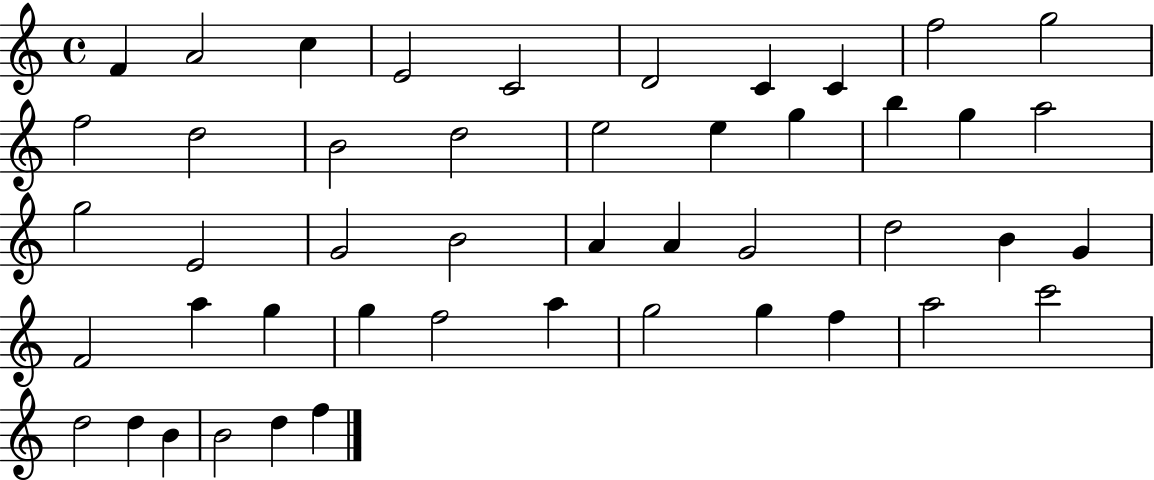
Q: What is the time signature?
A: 4/4